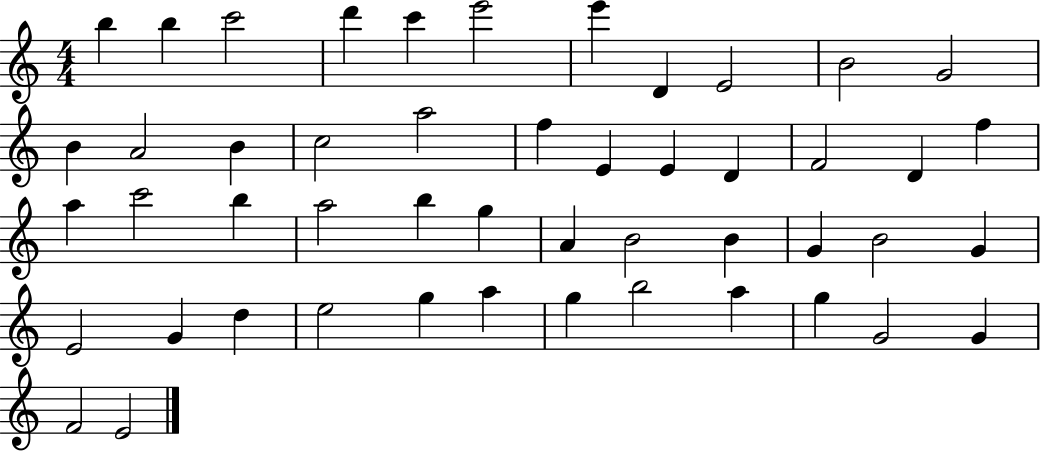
B5/q B5/q C6/h D6/q C6/q E6/h E6/q D4/q E4/h B4/h G4/h B4/q A4/h B4/q C5/h A5/h F5/q E4/q E4/q D4/q F4/h D4/q F5/q A5/q C6/h B5/q A5/h B5/q G5/q A4/q B4/h B4/q G4/q B4/h G4/q E4/h G4/q D5/q E5/h G5/q A5/q G5/q B5/h A5/q G5/q G4/h G4/q F4/h E4/h